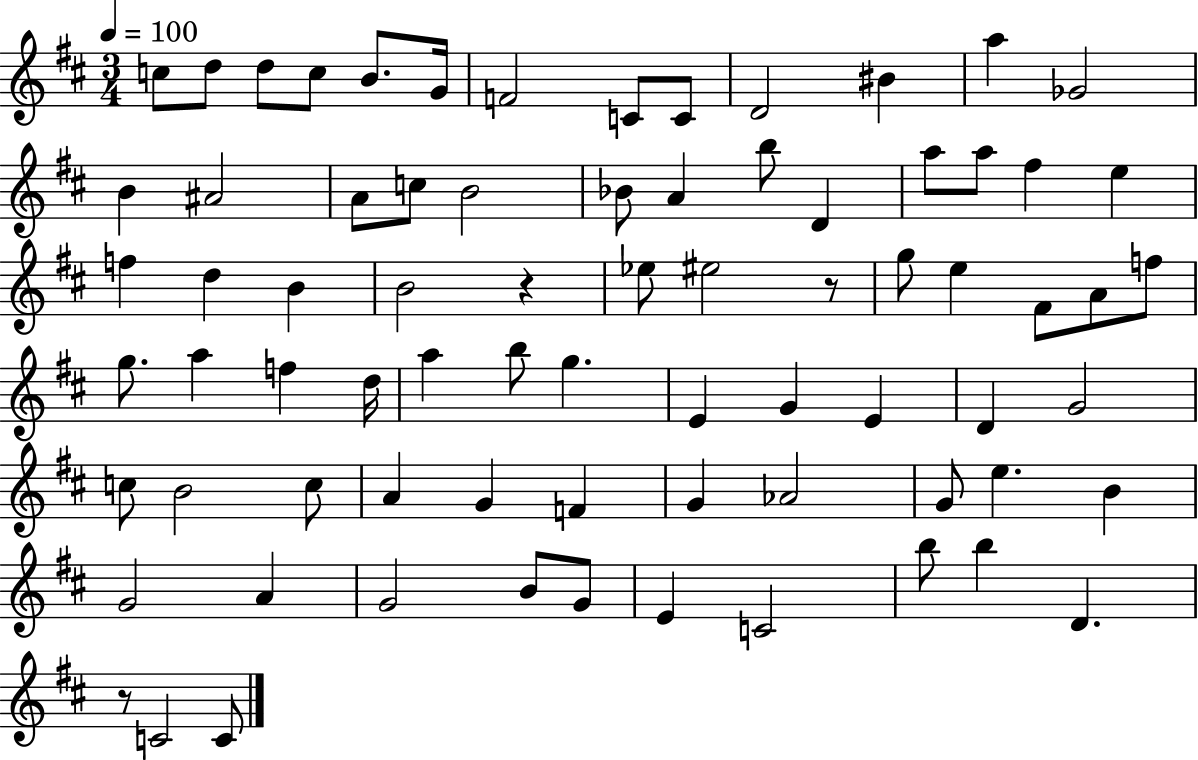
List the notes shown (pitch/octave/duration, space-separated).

C5/e D5/e D5/e C5/e B4/e. G4/s F4/h C4/e C4/e D4/h B#4/q A5/q Gb4/h B4/q A#4/h A4/e C5/e B4/h Bb4/e A4/q B5/e D4/q A5/e A5/e F#5/q E5/q F5/q D5/q B4/q B4/h R/q Eb5/e E#5/h R/e G5/e E5/q F#4/e A4/e F5/e G5/e. A5/q F5/q D5/s A5/q B5/e G5/q. E4/q G4/q E4/q D4/q G4/h C5/e B4/h C5/e A4/q G4/q F4/q G4/q Ab4/h G4/e E5/q. B4/q G4/h A4/q G4/h B4/e G4/e E4/q C4/h B5/e B5/q D4/q. R/e C4/h C4/e